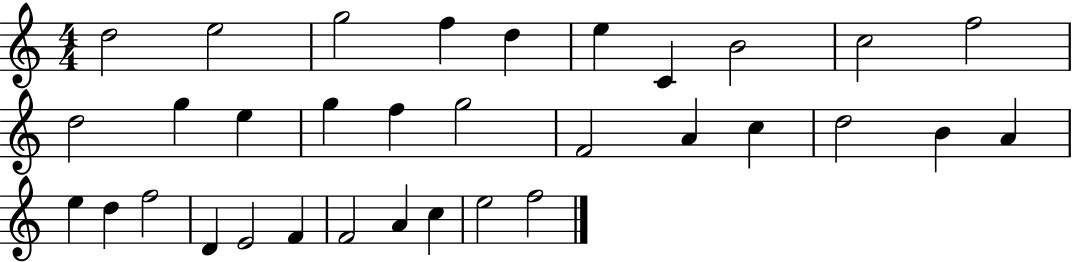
D5/h E5/h G5/h F5/q D5/q E5/q C4/q B4/h C5/h F5/h D5/h G5/q E5/q G5/q F5/q G5/h F4/h A4/q C5/q D5/h B4/q A4/q E5/q D5/q F5/h D4/q E4/h F4/q F4/h A4/q C5/q E5/h F5/h